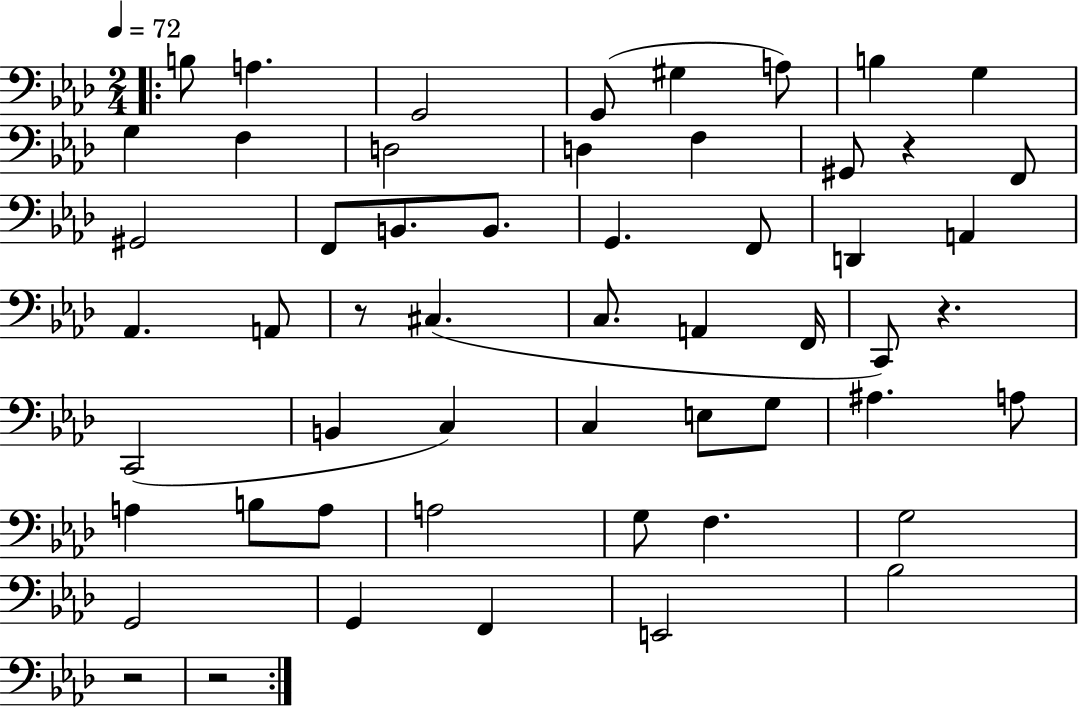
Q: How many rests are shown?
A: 5